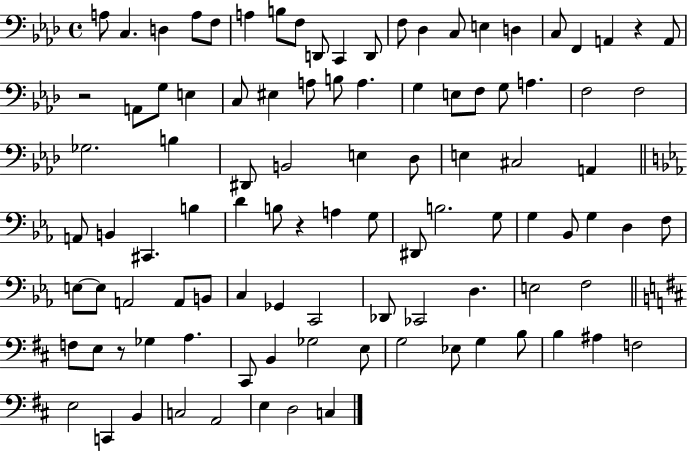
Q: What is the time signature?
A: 4/4